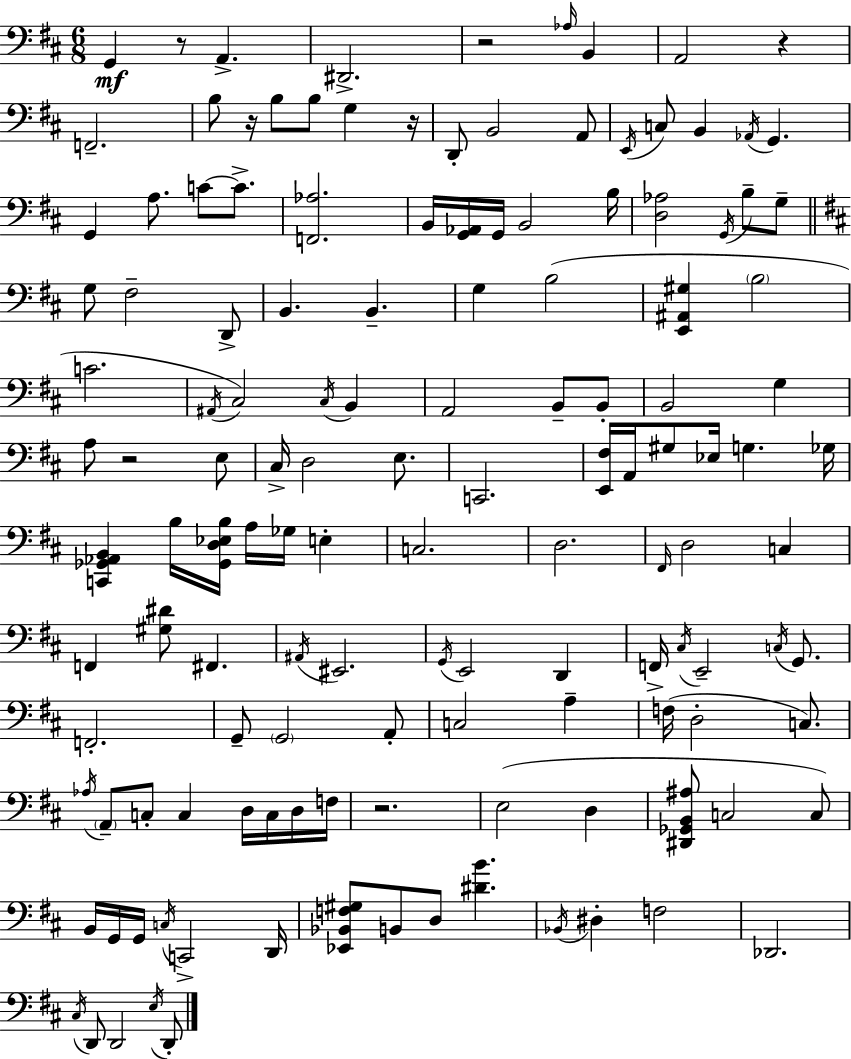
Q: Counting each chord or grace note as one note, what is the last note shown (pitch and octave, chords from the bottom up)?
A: D2